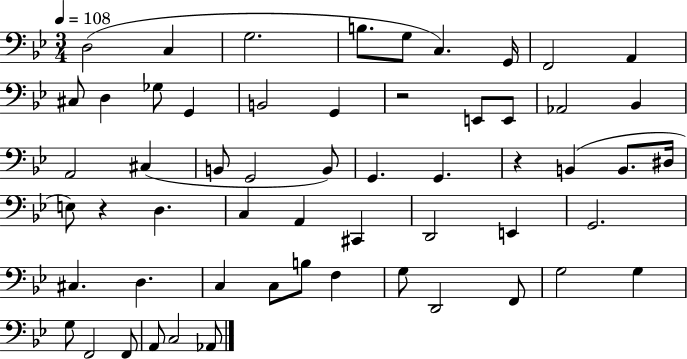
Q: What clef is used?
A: bass